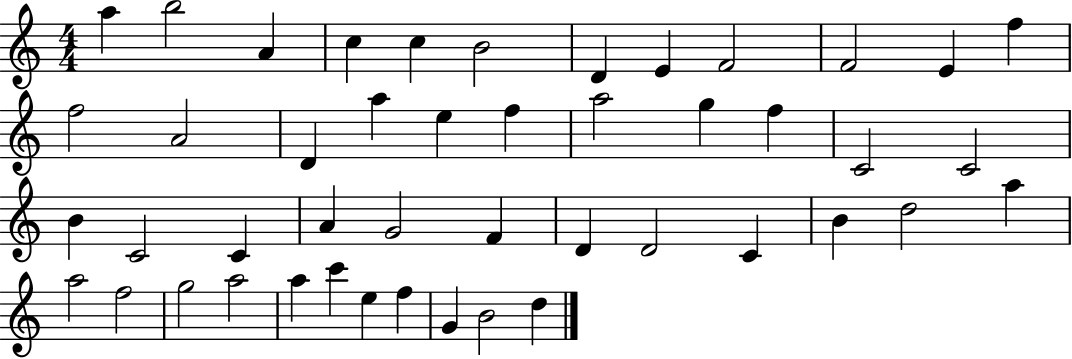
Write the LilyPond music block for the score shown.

{
  \clef treble
  \numericTimeSignature
  \time 4/4
  \key c \major
  a''4 b''2 a'4 | c''4 c''4 b'2 | d'4 e'4 f'2 | f'2 e'4 f''4 | \break f''2 a'2 | d'4 a''4 e''4 f''4 | a''2 g''4 f''4 | c'2 c'2 | \break b'4 c'2 c'4 | a'4 g'2 f'4 | d'4 d'2 c'4 | b'4 d''2 a''4 | \break a''2 f''2 | g''2 a''2 | a''4 c'''4 e''4 f''4 | g'4 b'2 d''4 | \break \bar "|."
}